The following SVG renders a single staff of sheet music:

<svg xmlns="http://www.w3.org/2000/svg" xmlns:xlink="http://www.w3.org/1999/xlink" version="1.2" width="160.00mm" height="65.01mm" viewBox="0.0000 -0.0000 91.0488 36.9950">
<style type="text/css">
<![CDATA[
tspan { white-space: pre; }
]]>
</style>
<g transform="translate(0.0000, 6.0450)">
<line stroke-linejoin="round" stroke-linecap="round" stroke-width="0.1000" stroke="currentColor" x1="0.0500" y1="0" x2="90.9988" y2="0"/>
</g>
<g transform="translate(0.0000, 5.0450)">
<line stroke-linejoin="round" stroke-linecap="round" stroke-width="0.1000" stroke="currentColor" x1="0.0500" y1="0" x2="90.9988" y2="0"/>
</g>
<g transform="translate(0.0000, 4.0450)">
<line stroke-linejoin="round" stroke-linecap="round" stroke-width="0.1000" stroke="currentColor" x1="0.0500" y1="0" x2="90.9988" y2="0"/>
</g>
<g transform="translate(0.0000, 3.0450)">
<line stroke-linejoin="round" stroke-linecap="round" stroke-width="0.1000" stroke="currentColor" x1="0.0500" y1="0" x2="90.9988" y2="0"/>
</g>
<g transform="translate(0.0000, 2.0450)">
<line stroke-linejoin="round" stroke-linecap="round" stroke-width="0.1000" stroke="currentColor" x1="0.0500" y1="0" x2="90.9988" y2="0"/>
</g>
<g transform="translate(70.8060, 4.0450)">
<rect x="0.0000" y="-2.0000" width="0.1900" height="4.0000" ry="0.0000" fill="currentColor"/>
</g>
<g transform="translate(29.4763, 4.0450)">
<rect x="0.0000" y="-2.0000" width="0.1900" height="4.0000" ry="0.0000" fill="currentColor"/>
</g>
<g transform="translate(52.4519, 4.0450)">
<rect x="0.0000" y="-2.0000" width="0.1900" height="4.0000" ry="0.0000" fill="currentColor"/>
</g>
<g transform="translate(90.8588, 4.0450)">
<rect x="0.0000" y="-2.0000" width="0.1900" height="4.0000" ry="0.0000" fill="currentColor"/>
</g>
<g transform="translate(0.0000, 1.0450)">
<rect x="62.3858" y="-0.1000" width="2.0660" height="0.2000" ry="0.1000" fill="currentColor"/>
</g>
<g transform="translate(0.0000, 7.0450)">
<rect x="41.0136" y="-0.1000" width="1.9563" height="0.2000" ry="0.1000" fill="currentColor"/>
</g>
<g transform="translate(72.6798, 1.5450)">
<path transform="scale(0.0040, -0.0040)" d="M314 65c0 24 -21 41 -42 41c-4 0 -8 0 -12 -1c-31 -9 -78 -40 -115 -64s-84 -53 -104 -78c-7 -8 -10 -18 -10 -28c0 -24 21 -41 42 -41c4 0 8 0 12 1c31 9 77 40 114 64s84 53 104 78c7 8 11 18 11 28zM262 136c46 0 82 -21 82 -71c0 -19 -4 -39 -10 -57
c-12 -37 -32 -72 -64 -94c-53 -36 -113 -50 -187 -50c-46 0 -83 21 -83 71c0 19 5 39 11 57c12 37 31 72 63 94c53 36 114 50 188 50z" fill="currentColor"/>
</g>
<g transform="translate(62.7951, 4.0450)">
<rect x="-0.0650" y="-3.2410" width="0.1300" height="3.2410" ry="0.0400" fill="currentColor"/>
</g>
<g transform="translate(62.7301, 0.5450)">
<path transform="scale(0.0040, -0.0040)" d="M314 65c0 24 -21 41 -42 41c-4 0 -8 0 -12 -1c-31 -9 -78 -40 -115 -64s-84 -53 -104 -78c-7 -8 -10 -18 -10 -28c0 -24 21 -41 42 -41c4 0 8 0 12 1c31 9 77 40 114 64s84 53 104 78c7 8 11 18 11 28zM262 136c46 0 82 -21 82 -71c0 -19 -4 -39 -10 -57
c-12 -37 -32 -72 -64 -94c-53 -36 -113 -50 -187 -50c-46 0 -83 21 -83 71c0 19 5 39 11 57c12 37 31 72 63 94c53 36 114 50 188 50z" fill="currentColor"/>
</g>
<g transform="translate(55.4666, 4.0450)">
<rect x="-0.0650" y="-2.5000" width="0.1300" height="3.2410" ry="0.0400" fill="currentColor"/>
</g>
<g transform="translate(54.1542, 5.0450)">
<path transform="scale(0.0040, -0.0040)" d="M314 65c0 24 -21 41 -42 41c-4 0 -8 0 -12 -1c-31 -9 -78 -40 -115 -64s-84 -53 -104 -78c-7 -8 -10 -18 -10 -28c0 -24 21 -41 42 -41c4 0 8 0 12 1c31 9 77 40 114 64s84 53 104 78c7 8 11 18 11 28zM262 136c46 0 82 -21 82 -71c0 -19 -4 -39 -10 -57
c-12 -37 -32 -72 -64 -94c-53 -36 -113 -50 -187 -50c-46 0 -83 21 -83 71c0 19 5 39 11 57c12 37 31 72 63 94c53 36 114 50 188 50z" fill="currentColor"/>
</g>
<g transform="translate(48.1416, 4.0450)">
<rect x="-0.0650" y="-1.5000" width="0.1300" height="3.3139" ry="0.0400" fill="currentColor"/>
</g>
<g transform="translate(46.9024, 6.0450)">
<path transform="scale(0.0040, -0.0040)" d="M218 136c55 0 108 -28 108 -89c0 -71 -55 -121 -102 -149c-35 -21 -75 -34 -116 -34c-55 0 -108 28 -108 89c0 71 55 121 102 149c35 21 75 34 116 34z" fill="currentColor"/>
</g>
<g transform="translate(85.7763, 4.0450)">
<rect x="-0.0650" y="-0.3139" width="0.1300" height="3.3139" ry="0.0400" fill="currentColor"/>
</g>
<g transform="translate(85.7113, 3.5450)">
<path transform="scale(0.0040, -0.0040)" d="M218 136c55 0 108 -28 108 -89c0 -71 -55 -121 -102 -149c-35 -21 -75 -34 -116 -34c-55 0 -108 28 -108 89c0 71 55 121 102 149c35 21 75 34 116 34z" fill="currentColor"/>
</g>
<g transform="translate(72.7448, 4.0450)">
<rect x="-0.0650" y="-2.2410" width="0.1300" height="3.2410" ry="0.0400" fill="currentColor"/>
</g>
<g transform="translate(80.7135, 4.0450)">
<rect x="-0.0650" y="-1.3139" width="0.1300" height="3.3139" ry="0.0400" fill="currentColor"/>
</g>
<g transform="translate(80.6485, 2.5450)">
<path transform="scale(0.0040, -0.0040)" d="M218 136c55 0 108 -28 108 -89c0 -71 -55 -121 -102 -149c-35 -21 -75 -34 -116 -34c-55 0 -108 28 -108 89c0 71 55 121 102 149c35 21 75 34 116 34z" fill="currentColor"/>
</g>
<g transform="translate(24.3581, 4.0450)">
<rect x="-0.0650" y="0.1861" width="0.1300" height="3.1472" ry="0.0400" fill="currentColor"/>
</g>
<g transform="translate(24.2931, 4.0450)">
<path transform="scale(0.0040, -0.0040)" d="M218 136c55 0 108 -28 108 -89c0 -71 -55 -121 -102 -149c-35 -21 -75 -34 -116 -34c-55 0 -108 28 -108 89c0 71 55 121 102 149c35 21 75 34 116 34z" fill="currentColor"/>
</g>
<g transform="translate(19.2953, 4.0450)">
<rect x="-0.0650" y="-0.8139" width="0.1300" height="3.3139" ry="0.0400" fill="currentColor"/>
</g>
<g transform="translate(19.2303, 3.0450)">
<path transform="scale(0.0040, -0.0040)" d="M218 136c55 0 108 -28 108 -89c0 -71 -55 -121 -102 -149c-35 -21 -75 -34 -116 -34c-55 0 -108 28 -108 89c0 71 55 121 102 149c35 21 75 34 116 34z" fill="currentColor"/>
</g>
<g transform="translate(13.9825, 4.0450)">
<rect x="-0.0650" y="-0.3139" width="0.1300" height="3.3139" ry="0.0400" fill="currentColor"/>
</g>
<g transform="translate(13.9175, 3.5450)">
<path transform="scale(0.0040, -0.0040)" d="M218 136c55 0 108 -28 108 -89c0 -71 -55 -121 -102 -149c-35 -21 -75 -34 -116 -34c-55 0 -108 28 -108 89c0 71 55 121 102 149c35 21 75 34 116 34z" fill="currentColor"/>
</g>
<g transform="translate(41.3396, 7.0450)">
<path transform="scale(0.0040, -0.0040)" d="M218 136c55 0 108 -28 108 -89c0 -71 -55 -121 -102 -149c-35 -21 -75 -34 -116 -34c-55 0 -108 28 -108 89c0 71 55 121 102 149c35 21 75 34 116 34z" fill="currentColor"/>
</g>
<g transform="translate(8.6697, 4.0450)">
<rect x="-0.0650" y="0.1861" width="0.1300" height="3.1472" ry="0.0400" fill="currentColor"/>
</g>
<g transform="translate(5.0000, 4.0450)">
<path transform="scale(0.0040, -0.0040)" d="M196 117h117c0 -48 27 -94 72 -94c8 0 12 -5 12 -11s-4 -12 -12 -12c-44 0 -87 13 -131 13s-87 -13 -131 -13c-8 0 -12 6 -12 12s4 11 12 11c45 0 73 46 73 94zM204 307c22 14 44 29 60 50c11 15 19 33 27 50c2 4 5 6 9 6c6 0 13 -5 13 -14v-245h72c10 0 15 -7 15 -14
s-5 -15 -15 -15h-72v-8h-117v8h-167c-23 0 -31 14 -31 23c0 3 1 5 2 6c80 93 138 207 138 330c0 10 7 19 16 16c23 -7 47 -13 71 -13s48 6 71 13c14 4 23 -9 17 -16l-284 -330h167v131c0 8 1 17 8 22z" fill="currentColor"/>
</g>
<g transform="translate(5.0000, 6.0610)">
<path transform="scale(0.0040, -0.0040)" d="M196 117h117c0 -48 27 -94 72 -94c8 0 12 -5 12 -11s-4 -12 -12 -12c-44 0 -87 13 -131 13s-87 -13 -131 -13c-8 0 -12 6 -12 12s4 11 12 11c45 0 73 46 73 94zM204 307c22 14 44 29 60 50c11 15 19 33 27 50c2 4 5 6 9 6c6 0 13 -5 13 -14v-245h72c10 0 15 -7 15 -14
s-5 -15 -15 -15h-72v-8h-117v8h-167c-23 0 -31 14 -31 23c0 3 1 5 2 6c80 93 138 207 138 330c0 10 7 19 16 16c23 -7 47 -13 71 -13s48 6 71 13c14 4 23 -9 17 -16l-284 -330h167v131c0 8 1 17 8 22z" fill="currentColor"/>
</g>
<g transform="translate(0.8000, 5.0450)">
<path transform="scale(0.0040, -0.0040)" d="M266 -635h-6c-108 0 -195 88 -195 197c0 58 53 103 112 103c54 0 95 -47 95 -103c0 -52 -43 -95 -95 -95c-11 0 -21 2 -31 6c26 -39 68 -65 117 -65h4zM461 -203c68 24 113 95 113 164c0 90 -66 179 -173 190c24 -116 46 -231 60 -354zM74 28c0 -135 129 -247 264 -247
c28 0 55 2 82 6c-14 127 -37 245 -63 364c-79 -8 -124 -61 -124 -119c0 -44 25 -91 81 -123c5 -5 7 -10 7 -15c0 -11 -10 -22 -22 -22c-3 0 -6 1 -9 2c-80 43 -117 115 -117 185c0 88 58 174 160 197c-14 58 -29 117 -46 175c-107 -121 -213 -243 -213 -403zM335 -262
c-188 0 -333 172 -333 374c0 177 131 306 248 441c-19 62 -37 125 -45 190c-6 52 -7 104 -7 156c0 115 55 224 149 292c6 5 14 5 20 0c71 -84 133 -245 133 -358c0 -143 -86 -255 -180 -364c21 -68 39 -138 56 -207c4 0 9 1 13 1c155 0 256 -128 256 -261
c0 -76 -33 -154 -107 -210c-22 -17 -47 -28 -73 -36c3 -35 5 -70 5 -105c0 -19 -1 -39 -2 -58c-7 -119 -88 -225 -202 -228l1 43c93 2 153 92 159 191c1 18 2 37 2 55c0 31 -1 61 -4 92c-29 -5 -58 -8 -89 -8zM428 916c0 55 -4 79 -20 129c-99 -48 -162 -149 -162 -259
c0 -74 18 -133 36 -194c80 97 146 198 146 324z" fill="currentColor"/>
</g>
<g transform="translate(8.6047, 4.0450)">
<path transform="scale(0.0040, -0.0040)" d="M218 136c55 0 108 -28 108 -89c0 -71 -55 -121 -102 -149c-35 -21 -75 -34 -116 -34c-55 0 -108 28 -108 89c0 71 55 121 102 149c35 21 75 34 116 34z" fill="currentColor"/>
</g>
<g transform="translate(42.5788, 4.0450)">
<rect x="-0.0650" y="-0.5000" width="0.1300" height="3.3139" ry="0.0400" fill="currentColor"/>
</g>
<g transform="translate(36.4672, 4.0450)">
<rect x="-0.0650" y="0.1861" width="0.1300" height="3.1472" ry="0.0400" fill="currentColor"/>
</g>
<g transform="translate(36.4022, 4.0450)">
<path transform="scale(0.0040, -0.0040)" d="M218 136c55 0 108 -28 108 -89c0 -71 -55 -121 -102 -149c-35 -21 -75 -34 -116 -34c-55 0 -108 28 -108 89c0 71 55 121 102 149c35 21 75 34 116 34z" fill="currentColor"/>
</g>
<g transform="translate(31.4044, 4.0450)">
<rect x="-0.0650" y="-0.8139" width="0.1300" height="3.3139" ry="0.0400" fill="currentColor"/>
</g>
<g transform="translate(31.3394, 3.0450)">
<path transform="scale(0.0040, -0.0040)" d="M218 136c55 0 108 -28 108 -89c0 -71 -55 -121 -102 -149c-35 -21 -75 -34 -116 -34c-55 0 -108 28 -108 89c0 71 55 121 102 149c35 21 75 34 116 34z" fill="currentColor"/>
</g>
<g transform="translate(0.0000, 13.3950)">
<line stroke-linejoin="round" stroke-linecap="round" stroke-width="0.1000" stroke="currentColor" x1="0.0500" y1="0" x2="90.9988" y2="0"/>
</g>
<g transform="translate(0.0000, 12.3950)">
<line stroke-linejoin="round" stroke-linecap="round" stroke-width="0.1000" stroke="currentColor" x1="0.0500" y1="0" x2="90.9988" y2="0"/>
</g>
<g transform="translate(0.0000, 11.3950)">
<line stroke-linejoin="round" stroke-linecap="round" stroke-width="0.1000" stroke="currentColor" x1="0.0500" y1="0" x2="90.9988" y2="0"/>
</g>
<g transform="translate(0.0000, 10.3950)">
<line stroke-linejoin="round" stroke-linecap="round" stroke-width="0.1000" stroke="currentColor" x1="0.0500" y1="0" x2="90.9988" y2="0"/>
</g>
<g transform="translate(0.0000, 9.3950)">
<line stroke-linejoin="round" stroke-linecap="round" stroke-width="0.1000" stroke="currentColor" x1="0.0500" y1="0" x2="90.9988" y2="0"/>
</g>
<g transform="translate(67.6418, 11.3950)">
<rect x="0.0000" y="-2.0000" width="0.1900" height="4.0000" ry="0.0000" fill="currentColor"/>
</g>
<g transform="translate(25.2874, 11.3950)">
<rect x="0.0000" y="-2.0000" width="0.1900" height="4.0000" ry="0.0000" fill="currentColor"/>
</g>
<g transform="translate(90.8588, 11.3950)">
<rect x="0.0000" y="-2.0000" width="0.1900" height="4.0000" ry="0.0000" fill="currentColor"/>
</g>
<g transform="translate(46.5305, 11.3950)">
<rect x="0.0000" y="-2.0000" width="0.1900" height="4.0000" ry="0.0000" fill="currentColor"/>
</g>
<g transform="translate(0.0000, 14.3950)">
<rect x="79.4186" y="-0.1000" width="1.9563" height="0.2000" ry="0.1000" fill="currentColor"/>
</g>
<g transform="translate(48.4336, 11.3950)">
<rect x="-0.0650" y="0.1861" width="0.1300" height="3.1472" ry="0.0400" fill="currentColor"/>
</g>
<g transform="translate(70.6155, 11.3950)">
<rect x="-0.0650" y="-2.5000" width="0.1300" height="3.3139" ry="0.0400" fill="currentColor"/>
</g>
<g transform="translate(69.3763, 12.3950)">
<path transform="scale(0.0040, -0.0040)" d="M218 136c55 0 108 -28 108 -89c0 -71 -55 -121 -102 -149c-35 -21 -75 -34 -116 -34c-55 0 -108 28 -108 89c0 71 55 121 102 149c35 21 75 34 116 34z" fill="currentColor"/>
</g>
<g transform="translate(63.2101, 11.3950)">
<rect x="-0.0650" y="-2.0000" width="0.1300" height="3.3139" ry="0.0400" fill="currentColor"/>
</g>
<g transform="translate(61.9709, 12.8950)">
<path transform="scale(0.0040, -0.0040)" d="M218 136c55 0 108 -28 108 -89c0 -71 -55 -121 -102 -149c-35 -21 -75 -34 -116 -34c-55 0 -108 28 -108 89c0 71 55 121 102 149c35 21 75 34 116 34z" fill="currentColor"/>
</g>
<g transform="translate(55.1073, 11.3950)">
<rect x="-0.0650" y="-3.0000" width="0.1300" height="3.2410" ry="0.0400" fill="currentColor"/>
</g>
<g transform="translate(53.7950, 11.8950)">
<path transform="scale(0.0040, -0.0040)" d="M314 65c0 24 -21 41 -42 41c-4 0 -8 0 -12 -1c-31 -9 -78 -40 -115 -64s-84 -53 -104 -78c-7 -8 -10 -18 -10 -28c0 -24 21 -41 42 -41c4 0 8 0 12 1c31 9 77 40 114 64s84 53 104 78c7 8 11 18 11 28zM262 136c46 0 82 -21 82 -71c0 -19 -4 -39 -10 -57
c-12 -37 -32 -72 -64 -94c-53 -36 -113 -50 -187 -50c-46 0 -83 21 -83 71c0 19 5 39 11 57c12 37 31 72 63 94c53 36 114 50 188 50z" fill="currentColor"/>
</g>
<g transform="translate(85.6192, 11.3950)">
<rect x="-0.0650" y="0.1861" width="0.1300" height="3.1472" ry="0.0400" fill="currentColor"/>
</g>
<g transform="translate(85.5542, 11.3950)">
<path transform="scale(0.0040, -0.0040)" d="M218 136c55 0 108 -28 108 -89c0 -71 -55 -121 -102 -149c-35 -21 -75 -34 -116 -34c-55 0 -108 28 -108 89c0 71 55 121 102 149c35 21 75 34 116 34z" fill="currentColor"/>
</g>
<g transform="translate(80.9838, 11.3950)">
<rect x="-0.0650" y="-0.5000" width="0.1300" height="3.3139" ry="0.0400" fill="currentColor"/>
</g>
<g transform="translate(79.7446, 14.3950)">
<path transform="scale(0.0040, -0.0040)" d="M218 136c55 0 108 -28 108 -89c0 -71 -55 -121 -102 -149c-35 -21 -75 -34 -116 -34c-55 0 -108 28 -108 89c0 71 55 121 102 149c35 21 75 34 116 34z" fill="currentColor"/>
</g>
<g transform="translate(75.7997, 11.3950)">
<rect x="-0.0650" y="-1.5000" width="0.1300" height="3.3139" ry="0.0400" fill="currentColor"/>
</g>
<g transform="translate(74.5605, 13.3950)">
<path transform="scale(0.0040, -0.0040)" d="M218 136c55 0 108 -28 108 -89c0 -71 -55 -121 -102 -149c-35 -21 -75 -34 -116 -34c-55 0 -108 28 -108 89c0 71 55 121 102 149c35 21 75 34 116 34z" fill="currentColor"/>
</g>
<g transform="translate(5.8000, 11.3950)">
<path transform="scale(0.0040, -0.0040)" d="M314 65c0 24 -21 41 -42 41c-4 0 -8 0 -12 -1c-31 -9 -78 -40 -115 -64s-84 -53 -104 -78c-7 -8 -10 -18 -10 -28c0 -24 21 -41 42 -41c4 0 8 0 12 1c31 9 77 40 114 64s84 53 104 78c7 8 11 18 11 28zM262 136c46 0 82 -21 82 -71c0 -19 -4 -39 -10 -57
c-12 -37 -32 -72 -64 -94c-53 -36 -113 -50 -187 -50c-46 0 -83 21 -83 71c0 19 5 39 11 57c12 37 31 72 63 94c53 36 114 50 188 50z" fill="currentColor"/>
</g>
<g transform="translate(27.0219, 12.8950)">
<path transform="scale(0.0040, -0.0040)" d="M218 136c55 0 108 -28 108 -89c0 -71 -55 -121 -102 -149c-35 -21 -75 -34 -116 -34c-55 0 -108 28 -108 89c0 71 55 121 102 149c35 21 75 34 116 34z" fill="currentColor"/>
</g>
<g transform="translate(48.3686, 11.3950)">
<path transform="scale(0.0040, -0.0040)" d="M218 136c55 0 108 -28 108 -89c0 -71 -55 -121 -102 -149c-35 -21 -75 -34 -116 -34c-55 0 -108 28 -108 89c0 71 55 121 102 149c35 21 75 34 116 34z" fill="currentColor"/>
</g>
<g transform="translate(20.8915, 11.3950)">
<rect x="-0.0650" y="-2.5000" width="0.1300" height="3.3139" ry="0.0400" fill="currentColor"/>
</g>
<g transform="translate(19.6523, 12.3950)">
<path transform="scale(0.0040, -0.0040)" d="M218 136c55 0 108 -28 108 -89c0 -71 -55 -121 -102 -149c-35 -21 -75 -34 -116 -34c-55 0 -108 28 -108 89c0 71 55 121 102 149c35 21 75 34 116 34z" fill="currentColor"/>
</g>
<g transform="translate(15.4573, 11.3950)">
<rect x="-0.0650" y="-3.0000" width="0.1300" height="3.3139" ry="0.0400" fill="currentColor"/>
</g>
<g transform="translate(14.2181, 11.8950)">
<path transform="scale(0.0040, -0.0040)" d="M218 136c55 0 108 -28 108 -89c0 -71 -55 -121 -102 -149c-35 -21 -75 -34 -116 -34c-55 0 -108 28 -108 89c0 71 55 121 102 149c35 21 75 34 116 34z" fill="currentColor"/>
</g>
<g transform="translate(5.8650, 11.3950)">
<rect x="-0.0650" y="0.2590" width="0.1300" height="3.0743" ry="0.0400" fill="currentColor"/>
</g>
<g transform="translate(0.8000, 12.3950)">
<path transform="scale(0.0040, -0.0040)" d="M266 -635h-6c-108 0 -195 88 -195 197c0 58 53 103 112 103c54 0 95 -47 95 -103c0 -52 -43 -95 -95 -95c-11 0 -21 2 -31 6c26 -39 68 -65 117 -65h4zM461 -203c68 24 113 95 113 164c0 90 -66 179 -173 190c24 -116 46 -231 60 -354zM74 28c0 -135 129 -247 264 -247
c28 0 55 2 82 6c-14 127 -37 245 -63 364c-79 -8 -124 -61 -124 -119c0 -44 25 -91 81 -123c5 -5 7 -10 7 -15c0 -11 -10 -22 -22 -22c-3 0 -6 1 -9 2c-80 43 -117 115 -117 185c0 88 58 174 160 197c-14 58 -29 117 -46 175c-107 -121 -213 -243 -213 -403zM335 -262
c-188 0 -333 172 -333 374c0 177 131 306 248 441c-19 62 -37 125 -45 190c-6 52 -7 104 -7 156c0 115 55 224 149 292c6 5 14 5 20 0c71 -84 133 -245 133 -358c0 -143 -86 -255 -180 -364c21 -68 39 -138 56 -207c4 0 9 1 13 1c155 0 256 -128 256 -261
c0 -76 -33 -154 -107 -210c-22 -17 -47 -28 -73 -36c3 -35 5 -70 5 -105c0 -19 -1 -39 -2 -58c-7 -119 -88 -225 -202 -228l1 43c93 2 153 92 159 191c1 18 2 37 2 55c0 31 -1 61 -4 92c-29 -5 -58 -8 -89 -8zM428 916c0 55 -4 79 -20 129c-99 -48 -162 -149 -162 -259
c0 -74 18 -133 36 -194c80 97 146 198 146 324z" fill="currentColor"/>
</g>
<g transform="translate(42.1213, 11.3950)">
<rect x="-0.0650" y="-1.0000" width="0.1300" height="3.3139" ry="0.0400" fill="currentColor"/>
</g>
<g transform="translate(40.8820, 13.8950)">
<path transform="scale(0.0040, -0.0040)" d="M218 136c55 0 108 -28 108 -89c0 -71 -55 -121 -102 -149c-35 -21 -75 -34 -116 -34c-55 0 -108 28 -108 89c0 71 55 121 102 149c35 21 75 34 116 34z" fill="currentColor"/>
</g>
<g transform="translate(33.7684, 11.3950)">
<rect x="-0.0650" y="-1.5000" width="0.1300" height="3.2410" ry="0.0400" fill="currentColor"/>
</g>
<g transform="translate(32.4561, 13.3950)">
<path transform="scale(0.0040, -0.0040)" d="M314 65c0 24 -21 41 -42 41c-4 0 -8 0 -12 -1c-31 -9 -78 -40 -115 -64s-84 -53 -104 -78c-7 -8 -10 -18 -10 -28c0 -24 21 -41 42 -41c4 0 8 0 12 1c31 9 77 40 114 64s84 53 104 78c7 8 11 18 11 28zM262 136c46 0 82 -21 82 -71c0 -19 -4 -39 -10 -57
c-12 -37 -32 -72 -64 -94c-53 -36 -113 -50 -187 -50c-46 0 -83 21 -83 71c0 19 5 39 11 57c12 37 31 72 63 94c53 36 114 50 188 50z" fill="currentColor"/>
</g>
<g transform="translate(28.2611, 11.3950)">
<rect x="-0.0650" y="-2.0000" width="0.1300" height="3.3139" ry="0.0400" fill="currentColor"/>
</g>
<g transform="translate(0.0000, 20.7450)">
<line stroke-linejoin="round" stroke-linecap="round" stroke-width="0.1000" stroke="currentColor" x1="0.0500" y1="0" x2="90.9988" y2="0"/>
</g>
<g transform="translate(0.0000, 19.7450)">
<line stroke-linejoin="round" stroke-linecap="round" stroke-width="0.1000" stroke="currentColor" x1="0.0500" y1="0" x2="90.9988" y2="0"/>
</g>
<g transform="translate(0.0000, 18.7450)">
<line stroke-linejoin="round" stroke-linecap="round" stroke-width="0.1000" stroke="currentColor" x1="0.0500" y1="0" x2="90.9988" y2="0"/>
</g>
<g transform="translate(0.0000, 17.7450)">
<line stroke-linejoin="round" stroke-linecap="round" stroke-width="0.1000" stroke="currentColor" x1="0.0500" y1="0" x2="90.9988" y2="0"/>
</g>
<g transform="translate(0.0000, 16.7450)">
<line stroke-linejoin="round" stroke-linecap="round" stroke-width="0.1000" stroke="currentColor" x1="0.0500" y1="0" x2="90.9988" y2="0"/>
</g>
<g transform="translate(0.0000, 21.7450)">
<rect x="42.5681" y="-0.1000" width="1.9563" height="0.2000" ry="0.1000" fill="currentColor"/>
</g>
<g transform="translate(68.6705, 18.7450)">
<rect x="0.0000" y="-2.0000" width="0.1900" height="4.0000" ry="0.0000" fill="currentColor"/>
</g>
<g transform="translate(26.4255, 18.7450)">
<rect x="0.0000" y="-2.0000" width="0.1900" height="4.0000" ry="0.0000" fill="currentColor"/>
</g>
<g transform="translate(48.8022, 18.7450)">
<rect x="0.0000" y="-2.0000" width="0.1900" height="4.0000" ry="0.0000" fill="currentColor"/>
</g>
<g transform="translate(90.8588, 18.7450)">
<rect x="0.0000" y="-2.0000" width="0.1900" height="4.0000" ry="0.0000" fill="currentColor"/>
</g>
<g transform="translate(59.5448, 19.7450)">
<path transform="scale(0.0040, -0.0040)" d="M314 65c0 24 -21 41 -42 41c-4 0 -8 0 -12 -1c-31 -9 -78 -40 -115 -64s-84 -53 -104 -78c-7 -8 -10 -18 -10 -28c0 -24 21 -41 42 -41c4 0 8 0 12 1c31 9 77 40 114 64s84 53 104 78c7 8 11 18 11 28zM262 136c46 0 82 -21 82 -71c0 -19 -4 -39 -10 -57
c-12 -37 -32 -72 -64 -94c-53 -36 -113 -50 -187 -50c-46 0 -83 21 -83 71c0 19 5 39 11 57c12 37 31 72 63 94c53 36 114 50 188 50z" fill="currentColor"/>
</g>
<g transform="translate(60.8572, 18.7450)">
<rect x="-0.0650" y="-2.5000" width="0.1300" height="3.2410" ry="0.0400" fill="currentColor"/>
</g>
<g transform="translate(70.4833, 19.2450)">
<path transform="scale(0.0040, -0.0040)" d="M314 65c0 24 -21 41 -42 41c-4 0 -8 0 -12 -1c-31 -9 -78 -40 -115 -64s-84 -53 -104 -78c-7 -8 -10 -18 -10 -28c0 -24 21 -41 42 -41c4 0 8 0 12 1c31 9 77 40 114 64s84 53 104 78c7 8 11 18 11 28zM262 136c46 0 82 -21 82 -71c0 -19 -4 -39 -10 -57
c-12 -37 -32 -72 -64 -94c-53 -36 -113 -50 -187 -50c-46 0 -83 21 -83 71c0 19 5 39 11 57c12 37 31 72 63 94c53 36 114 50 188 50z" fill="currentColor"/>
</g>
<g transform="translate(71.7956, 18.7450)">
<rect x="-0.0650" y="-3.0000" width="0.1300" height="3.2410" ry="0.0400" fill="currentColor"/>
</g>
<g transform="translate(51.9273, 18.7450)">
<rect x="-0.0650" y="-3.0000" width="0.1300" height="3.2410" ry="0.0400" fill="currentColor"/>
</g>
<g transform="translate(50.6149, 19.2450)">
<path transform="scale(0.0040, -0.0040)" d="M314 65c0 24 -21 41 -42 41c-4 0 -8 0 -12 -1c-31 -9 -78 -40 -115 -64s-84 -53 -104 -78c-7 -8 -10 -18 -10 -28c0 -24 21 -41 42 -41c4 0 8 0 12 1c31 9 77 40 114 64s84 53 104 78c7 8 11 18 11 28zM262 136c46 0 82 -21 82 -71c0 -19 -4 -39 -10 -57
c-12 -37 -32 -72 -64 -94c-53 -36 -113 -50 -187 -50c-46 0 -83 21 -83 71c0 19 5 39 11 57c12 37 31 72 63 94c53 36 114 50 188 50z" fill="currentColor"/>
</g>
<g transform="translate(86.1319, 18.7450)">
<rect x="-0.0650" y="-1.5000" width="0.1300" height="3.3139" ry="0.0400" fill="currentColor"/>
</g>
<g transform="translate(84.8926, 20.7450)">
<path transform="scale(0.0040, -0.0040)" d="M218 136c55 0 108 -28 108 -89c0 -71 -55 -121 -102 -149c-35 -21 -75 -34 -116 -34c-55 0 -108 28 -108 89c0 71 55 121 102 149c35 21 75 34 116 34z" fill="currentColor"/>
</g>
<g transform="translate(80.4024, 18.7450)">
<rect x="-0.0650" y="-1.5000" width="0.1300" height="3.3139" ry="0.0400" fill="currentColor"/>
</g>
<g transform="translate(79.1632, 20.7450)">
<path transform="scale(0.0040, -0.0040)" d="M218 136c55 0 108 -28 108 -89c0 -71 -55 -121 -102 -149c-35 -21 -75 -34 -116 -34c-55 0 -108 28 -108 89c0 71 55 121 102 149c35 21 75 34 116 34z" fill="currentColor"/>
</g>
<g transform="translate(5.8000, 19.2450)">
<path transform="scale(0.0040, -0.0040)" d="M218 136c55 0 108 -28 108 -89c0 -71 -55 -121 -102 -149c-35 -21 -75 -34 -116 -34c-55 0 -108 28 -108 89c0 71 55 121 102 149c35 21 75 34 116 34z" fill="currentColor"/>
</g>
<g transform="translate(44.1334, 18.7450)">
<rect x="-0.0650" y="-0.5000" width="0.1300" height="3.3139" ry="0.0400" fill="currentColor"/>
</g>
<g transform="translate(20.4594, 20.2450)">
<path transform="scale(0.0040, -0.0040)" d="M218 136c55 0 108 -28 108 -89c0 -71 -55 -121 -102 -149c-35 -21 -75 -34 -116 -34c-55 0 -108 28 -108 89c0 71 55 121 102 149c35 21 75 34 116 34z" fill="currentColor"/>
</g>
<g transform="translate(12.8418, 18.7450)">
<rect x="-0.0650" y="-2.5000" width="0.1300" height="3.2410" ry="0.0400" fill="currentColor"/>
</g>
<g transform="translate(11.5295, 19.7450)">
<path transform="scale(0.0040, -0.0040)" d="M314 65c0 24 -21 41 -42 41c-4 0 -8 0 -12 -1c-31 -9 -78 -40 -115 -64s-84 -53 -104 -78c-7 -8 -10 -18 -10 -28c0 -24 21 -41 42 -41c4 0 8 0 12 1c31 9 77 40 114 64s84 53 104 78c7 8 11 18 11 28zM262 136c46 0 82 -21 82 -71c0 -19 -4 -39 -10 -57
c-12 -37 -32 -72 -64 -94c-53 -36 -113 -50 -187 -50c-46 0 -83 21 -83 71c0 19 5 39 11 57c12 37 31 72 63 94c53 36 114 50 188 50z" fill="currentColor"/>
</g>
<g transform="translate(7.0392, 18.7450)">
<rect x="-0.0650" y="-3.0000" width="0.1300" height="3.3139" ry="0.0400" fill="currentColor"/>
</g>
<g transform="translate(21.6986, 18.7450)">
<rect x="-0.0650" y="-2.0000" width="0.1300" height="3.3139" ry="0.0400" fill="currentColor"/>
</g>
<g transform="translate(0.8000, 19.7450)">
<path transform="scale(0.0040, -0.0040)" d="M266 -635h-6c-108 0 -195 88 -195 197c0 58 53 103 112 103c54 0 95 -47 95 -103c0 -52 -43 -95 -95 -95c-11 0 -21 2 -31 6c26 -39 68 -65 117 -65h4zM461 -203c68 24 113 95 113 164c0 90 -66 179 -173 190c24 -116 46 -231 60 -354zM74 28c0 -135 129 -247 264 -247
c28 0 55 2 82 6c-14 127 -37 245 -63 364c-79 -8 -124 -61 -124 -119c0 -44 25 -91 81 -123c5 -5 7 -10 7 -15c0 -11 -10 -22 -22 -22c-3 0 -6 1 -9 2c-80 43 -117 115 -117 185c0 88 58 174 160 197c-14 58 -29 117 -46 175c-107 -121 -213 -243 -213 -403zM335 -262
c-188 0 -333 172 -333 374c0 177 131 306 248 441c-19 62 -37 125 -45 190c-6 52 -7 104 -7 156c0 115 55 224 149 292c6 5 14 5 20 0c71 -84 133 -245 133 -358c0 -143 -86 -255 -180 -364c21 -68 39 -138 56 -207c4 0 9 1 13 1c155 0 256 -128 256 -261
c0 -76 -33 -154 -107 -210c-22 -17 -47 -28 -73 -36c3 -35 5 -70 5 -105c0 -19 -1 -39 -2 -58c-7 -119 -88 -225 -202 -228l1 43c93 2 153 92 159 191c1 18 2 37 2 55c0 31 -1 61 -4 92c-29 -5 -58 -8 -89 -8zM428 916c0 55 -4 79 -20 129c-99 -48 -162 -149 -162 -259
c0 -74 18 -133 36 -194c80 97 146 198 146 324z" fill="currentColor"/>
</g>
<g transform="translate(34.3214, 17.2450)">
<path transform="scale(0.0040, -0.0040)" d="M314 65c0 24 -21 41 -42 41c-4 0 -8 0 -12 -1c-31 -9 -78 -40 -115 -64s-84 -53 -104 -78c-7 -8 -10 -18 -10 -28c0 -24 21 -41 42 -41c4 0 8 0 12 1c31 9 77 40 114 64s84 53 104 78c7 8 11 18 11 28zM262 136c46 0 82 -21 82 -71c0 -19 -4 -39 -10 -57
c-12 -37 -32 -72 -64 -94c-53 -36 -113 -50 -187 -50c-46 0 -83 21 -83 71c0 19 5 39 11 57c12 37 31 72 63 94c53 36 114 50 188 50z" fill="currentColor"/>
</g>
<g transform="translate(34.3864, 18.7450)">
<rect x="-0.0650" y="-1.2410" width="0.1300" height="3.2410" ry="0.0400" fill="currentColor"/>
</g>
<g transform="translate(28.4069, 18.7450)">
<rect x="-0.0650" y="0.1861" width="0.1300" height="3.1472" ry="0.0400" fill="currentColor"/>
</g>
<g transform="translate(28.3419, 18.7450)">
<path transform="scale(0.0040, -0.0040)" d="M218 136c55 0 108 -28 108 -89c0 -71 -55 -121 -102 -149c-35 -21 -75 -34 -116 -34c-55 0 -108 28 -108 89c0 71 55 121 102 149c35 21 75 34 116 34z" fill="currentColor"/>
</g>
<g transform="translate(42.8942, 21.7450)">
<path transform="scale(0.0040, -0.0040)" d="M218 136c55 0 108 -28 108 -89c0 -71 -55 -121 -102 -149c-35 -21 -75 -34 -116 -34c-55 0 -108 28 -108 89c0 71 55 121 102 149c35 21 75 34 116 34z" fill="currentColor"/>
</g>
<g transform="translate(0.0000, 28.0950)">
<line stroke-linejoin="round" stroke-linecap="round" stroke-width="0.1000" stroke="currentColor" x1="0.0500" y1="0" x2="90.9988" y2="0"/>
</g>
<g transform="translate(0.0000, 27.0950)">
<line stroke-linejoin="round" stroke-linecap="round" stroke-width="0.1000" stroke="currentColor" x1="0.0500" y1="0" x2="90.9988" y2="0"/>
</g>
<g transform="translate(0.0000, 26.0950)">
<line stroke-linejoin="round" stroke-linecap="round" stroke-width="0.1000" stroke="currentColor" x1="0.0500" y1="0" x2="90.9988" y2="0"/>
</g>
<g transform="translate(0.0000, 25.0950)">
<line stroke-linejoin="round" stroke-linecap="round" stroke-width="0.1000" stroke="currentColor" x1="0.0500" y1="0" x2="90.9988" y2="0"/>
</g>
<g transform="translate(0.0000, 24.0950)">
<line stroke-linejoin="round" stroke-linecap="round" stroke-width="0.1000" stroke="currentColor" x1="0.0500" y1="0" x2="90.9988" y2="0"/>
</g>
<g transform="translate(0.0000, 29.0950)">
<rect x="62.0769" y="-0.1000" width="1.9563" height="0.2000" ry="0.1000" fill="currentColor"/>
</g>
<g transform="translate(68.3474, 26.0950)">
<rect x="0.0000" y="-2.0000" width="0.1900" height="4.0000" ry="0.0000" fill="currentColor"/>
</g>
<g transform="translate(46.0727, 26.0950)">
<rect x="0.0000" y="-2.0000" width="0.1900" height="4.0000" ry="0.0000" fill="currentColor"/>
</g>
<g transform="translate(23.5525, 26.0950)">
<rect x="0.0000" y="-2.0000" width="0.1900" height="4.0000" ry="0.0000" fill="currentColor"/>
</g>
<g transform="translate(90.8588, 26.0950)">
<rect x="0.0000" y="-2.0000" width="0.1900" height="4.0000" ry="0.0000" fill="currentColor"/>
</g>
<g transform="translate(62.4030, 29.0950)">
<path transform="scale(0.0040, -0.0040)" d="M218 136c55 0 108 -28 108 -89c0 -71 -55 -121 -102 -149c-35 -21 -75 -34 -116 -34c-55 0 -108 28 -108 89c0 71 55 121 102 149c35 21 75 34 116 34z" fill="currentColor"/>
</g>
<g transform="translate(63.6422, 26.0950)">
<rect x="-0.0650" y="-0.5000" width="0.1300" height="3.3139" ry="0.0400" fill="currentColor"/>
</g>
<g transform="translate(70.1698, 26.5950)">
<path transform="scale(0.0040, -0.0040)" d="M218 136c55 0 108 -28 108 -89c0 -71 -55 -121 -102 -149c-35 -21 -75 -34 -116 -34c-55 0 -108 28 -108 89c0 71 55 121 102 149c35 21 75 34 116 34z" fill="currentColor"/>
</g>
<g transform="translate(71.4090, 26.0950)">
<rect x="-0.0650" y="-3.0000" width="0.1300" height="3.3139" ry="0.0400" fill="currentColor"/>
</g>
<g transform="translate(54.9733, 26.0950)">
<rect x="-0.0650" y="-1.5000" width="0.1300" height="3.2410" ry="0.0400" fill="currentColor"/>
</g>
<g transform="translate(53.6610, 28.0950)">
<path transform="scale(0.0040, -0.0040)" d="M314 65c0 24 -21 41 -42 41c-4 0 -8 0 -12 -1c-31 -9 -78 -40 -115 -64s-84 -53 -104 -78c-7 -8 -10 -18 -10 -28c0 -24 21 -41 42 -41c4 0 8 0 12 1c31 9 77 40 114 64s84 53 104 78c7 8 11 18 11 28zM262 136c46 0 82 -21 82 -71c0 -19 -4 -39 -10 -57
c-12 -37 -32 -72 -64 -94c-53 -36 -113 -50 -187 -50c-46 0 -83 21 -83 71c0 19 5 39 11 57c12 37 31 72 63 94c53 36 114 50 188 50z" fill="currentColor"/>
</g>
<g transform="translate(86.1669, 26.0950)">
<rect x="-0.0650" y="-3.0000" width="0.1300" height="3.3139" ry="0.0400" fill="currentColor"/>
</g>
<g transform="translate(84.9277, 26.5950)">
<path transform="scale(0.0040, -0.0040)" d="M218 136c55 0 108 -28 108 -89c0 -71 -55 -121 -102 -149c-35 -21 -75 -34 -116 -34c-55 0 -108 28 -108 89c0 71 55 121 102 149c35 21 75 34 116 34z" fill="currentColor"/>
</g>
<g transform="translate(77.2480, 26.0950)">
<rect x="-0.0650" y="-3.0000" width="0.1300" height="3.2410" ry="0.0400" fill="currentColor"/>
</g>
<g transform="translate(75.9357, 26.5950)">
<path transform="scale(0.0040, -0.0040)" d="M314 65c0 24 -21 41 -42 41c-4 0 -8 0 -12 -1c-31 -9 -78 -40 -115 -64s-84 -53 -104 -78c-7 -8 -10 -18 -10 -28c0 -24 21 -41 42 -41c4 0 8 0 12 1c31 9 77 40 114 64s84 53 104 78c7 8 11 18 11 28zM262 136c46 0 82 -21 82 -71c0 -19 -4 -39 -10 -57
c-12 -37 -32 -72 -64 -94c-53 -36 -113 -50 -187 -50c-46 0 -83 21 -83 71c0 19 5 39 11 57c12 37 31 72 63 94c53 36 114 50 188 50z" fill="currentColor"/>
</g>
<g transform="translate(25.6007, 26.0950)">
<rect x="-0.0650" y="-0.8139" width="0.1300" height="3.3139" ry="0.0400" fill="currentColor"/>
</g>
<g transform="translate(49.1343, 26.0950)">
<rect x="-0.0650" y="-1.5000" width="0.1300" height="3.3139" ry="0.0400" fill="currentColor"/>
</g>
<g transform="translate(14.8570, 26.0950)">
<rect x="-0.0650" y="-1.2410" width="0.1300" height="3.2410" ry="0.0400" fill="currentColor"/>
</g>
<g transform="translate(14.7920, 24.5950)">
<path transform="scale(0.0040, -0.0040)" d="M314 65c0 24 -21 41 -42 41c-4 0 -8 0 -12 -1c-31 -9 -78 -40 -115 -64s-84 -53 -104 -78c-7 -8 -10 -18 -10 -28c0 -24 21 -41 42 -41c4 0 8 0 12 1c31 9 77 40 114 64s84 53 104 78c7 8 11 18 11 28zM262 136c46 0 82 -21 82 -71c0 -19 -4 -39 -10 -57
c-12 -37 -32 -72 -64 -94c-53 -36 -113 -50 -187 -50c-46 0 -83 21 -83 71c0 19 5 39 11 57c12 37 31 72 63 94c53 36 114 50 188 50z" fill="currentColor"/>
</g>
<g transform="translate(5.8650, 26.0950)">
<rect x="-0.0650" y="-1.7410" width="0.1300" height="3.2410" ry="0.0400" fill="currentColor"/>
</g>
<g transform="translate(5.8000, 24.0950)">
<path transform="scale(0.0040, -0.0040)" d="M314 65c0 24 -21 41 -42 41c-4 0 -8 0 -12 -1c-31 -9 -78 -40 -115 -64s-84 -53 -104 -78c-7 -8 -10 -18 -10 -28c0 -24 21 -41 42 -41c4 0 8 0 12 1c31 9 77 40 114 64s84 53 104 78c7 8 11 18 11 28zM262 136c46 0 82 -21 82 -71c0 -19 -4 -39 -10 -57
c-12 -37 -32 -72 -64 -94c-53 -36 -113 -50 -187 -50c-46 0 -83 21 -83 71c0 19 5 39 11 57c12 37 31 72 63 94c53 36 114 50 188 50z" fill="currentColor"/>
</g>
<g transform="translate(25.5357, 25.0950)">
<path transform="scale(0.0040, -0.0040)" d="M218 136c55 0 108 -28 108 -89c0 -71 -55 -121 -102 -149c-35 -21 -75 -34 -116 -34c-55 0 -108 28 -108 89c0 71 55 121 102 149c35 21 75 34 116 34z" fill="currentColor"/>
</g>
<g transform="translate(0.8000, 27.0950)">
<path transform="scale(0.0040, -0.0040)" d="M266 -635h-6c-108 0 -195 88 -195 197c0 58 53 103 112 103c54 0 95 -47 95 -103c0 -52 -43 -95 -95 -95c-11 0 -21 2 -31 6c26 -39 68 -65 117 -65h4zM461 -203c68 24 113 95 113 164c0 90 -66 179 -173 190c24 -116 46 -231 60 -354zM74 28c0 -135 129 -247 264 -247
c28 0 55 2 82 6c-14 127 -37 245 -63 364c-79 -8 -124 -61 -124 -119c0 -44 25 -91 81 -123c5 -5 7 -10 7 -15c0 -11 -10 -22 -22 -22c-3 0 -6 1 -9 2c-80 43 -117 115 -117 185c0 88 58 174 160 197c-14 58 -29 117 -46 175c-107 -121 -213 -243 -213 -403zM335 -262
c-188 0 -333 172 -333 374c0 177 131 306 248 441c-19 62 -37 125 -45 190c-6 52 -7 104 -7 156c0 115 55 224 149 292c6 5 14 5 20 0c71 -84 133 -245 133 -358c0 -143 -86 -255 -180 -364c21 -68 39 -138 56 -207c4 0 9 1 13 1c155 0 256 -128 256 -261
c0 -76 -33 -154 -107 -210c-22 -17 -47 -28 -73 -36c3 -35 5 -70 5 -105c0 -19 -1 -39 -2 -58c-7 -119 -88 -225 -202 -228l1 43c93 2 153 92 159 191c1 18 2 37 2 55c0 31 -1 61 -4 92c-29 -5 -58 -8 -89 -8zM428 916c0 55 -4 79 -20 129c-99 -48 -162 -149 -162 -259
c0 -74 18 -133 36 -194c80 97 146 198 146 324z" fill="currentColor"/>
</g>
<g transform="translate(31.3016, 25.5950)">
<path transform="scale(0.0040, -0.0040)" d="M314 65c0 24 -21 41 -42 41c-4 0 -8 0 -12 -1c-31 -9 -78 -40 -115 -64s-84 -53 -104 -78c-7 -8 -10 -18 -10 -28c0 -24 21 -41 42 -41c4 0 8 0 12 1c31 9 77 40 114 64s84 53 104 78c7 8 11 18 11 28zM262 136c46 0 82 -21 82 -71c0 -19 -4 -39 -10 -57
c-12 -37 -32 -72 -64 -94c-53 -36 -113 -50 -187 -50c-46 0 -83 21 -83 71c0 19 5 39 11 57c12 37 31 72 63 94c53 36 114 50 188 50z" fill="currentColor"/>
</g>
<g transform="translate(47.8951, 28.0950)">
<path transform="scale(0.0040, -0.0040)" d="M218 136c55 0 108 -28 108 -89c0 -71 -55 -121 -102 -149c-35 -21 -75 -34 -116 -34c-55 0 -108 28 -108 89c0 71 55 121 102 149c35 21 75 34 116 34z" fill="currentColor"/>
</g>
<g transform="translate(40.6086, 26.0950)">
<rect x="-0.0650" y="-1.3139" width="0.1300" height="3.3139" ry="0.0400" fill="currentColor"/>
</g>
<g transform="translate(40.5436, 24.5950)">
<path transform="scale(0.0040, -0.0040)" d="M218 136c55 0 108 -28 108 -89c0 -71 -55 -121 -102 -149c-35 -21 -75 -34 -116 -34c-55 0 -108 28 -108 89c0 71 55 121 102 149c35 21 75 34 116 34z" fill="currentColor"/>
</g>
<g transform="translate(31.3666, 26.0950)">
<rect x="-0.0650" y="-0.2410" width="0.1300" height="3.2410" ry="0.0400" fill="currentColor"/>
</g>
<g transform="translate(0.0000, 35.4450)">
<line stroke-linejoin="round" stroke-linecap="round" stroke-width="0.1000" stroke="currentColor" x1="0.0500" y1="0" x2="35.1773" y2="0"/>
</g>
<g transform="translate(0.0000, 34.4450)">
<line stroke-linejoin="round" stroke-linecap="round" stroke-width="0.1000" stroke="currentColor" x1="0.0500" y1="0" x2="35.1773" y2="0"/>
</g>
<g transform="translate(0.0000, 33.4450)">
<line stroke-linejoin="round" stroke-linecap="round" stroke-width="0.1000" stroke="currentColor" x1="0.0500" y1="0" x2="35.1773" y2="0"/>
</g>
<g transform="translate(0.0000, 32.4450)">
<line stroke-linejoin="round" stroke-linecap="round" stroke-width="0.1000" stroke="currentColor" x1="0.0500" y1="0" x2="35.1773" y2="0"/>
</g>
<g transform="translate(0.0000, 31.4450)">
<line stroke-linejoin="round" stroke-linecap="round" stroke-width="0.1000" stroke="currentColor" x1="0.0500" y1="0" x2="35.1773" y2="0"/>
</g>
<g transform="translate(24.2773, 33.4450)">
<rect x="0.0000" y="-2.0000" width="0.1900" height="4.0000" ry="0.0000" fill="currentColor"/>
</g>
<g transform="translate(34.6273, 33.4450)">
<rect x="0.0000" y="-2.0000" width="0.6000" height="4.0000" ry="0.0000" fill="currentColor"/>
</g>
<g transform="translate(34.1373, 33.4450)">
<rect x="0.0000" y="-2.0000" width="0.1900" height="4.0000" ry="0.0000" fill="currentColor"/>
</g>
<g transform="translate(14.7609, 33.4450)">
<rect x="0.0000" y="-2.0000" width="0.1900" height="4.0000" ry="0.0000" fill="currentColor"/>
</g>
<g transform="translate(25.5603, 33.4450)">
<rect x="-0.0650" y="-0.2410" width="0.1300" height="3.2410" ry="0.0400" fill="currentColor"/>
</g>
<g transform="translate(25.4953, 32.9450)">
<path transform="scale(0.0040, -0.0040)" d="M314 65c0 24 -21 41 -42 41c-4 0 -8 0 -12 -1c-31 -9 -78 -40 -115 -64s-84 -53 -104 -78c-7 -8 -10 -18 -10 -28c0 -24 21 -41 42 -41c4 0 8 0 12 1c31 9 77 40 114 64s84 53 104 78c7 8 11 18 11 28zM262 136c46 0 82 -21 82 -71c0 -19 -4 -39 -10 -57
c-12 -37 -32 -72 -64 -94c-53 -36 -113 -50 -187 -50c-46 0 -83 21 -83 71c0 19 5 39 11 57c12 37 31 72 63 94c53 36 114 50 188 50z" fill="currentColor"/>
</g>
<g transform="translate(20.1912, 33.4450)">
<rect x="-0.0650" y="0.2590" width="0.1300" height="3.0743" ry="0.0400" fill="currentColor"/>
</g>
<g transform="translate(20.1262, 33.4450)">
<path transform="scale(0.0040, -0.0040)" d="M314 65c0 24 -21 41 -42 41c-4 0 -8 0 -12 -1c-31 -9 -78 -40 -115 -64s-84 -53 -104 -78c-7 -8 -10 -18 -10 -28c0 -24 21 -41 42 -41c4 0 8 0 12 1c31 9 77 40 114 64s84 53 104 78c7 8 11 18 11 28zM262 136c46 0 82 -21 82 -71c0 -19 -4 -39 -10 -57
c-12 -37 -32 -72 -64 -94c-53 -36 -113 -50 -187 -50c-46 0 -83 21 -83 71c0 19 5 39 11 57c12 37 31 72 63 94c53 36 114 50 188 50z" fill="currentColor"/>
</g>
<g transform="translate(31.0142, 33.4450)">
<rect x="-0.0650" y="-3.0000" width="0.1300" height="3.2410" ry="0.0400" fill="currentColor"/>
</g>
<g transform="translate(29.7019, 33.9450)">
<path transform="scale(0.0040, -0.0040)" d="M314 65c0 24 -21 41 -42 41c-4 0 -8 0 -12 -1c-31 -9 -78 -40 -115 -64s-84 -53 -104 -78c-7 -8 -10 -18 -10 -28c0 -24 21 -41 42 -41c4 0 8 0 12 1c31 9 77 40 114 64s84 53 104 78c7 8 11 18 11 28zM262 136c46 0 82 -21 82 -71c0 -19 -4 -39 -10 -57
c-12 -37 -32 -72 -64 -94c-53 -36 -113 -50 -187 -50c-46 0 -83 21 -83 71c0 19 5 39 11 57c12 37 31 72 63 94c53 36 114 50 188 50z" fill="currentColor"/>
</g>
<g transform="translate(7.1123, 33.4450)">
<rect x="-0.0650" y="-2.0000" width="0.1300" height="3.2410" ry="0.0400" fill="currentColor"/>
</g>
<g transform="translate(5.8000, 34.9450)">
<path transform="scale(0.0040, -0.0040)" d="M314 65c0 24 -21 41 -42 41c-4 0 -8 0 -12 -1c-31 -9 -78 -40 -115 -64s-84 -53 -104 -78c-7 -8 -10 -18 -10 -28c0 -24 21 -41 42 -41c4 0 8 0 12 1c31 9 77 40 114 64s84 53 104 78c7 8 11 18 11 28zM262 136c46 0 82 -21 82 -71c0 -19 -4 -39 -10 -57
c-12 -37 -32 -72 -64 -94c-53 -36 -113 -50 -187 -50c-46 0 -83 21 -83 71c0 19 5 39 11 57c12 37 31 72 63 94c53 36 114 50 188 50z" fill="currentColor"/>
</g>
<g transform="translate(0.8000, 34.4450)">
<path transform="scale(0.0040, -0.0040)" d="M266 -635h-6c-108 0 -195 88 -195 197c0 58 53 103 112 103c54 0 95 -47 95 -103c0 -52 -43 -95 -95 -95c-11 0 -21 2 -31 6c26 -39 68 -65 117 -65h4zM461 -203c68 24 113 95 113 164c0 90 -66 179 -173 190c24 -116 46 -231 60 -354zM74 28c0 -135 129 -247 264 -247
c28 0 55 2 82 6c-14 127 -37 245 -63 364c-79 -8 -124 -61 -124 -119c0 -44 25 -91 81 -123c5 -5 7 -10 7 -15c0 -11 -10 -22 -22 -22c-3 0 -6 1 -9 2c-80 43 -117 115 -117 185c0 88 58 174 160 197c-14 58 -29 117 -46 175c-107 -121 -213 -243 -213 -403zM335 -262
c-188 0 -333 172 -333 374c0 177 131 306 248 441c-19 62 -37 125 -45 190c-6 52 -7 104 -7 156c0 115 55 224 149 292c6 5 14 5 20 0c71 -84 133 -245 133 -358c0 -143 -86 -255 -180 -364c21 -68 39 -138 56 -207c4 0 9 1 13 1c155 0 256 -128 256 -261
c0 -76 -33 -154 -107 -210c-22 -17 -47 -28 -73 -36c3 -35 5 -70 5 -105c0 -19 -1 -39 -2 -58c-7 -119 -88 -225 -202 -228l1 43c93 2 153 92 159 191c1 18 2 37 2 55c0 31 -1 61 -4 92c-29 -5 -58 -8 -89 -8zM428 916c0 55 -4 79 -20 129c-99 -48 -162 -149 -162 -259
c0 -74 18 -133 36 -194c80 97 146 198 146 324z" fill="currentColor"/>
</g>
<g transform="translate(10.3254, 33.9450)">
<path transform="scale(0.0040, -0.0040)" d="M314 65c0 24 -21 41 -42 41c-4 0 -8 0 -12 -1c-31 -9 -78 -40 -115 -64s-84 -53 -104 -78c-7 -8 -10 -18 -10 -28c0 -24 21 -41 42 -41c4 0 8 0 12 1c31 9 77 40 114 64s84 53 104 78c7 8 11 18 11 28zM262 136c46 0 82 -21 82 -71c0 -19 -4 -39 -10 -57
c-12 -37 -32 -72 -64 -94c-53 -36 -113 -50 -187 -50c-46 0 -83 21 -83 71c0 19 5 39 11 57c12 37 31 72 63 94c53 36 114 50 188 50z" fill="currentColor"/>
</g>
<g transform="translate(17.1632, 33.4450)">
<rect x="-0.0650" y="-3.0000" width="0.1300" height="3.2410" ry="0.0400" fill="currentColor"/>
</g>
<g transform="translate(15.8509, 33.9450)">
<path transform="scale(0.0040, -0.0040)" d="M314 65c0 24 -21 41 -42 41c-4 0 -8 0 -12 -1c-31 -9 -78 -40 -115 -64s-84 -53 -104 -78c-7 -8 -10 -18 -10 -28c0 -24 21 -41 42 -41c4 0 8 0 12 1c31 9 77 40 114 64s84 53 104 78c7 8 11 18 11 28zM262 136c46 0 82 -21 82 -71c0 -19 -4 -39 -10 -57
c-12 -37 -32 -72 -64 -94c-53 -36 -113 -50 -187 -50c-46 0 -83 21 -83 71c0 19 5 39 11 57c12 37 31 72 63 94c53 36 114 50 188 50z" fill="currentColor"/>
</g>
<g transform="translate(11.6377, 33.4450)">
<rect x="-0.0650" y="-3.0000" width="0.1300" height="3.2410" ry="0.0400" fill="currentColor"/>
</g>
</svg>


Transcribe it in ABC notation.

X:1
T:
M:4/4
L:1/8
K:C
B2 c2 d2 B2 | d2 B2 C2 E2 | G4 b4 | g4 e2 c2 |
B4 A2 G2 | F2 E4 D2 | B2 A4 F2 | G2 E2 C2 B2 |
A2 G4 F2 | B2 e4 C2 | A4 G4 | A4 E2 E2 |
f4 e4 | d2 c4 e2 | E2 E4 C2 | A2 A4 A2 |
F4 A4 | A4 B4 | c4 A4 |]